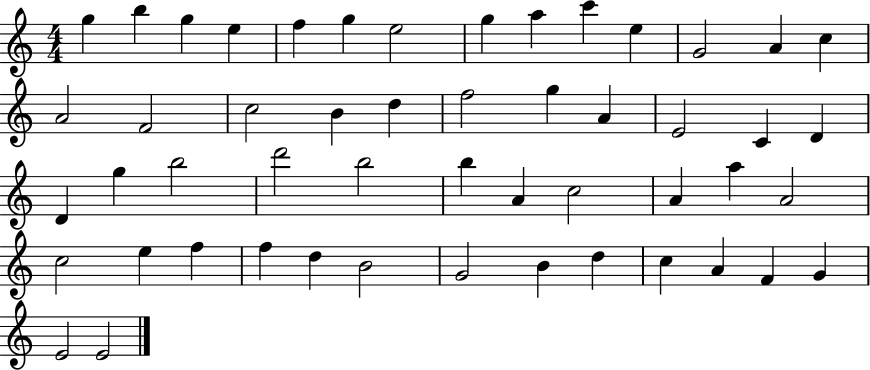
X:1
T:
M:4/4
L:1/8
K:C
g2 b2 g2 e2 | f2 g2 e4 | g2 a2 c'2 e2 | G4 A2 c2 |
A4 F4 | c4 B2 d2 | f4 g2 A2 | E4 C2 D2 |
D2 g2 b4 | d'4 b4 | b2 A2 c4 | A2 a2 A4 |
c4 e2 f2 | f2 d2 B4 | G4 B2 d2 | c2 A2 F2 G2 |
E4 E4 |]